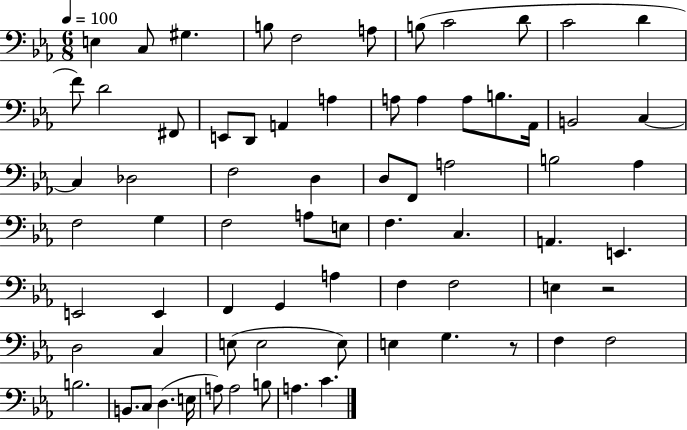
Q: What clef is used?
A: bass